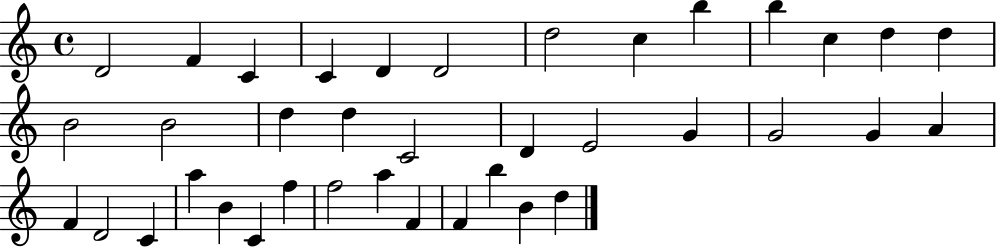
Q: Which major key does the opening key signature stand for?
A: C major